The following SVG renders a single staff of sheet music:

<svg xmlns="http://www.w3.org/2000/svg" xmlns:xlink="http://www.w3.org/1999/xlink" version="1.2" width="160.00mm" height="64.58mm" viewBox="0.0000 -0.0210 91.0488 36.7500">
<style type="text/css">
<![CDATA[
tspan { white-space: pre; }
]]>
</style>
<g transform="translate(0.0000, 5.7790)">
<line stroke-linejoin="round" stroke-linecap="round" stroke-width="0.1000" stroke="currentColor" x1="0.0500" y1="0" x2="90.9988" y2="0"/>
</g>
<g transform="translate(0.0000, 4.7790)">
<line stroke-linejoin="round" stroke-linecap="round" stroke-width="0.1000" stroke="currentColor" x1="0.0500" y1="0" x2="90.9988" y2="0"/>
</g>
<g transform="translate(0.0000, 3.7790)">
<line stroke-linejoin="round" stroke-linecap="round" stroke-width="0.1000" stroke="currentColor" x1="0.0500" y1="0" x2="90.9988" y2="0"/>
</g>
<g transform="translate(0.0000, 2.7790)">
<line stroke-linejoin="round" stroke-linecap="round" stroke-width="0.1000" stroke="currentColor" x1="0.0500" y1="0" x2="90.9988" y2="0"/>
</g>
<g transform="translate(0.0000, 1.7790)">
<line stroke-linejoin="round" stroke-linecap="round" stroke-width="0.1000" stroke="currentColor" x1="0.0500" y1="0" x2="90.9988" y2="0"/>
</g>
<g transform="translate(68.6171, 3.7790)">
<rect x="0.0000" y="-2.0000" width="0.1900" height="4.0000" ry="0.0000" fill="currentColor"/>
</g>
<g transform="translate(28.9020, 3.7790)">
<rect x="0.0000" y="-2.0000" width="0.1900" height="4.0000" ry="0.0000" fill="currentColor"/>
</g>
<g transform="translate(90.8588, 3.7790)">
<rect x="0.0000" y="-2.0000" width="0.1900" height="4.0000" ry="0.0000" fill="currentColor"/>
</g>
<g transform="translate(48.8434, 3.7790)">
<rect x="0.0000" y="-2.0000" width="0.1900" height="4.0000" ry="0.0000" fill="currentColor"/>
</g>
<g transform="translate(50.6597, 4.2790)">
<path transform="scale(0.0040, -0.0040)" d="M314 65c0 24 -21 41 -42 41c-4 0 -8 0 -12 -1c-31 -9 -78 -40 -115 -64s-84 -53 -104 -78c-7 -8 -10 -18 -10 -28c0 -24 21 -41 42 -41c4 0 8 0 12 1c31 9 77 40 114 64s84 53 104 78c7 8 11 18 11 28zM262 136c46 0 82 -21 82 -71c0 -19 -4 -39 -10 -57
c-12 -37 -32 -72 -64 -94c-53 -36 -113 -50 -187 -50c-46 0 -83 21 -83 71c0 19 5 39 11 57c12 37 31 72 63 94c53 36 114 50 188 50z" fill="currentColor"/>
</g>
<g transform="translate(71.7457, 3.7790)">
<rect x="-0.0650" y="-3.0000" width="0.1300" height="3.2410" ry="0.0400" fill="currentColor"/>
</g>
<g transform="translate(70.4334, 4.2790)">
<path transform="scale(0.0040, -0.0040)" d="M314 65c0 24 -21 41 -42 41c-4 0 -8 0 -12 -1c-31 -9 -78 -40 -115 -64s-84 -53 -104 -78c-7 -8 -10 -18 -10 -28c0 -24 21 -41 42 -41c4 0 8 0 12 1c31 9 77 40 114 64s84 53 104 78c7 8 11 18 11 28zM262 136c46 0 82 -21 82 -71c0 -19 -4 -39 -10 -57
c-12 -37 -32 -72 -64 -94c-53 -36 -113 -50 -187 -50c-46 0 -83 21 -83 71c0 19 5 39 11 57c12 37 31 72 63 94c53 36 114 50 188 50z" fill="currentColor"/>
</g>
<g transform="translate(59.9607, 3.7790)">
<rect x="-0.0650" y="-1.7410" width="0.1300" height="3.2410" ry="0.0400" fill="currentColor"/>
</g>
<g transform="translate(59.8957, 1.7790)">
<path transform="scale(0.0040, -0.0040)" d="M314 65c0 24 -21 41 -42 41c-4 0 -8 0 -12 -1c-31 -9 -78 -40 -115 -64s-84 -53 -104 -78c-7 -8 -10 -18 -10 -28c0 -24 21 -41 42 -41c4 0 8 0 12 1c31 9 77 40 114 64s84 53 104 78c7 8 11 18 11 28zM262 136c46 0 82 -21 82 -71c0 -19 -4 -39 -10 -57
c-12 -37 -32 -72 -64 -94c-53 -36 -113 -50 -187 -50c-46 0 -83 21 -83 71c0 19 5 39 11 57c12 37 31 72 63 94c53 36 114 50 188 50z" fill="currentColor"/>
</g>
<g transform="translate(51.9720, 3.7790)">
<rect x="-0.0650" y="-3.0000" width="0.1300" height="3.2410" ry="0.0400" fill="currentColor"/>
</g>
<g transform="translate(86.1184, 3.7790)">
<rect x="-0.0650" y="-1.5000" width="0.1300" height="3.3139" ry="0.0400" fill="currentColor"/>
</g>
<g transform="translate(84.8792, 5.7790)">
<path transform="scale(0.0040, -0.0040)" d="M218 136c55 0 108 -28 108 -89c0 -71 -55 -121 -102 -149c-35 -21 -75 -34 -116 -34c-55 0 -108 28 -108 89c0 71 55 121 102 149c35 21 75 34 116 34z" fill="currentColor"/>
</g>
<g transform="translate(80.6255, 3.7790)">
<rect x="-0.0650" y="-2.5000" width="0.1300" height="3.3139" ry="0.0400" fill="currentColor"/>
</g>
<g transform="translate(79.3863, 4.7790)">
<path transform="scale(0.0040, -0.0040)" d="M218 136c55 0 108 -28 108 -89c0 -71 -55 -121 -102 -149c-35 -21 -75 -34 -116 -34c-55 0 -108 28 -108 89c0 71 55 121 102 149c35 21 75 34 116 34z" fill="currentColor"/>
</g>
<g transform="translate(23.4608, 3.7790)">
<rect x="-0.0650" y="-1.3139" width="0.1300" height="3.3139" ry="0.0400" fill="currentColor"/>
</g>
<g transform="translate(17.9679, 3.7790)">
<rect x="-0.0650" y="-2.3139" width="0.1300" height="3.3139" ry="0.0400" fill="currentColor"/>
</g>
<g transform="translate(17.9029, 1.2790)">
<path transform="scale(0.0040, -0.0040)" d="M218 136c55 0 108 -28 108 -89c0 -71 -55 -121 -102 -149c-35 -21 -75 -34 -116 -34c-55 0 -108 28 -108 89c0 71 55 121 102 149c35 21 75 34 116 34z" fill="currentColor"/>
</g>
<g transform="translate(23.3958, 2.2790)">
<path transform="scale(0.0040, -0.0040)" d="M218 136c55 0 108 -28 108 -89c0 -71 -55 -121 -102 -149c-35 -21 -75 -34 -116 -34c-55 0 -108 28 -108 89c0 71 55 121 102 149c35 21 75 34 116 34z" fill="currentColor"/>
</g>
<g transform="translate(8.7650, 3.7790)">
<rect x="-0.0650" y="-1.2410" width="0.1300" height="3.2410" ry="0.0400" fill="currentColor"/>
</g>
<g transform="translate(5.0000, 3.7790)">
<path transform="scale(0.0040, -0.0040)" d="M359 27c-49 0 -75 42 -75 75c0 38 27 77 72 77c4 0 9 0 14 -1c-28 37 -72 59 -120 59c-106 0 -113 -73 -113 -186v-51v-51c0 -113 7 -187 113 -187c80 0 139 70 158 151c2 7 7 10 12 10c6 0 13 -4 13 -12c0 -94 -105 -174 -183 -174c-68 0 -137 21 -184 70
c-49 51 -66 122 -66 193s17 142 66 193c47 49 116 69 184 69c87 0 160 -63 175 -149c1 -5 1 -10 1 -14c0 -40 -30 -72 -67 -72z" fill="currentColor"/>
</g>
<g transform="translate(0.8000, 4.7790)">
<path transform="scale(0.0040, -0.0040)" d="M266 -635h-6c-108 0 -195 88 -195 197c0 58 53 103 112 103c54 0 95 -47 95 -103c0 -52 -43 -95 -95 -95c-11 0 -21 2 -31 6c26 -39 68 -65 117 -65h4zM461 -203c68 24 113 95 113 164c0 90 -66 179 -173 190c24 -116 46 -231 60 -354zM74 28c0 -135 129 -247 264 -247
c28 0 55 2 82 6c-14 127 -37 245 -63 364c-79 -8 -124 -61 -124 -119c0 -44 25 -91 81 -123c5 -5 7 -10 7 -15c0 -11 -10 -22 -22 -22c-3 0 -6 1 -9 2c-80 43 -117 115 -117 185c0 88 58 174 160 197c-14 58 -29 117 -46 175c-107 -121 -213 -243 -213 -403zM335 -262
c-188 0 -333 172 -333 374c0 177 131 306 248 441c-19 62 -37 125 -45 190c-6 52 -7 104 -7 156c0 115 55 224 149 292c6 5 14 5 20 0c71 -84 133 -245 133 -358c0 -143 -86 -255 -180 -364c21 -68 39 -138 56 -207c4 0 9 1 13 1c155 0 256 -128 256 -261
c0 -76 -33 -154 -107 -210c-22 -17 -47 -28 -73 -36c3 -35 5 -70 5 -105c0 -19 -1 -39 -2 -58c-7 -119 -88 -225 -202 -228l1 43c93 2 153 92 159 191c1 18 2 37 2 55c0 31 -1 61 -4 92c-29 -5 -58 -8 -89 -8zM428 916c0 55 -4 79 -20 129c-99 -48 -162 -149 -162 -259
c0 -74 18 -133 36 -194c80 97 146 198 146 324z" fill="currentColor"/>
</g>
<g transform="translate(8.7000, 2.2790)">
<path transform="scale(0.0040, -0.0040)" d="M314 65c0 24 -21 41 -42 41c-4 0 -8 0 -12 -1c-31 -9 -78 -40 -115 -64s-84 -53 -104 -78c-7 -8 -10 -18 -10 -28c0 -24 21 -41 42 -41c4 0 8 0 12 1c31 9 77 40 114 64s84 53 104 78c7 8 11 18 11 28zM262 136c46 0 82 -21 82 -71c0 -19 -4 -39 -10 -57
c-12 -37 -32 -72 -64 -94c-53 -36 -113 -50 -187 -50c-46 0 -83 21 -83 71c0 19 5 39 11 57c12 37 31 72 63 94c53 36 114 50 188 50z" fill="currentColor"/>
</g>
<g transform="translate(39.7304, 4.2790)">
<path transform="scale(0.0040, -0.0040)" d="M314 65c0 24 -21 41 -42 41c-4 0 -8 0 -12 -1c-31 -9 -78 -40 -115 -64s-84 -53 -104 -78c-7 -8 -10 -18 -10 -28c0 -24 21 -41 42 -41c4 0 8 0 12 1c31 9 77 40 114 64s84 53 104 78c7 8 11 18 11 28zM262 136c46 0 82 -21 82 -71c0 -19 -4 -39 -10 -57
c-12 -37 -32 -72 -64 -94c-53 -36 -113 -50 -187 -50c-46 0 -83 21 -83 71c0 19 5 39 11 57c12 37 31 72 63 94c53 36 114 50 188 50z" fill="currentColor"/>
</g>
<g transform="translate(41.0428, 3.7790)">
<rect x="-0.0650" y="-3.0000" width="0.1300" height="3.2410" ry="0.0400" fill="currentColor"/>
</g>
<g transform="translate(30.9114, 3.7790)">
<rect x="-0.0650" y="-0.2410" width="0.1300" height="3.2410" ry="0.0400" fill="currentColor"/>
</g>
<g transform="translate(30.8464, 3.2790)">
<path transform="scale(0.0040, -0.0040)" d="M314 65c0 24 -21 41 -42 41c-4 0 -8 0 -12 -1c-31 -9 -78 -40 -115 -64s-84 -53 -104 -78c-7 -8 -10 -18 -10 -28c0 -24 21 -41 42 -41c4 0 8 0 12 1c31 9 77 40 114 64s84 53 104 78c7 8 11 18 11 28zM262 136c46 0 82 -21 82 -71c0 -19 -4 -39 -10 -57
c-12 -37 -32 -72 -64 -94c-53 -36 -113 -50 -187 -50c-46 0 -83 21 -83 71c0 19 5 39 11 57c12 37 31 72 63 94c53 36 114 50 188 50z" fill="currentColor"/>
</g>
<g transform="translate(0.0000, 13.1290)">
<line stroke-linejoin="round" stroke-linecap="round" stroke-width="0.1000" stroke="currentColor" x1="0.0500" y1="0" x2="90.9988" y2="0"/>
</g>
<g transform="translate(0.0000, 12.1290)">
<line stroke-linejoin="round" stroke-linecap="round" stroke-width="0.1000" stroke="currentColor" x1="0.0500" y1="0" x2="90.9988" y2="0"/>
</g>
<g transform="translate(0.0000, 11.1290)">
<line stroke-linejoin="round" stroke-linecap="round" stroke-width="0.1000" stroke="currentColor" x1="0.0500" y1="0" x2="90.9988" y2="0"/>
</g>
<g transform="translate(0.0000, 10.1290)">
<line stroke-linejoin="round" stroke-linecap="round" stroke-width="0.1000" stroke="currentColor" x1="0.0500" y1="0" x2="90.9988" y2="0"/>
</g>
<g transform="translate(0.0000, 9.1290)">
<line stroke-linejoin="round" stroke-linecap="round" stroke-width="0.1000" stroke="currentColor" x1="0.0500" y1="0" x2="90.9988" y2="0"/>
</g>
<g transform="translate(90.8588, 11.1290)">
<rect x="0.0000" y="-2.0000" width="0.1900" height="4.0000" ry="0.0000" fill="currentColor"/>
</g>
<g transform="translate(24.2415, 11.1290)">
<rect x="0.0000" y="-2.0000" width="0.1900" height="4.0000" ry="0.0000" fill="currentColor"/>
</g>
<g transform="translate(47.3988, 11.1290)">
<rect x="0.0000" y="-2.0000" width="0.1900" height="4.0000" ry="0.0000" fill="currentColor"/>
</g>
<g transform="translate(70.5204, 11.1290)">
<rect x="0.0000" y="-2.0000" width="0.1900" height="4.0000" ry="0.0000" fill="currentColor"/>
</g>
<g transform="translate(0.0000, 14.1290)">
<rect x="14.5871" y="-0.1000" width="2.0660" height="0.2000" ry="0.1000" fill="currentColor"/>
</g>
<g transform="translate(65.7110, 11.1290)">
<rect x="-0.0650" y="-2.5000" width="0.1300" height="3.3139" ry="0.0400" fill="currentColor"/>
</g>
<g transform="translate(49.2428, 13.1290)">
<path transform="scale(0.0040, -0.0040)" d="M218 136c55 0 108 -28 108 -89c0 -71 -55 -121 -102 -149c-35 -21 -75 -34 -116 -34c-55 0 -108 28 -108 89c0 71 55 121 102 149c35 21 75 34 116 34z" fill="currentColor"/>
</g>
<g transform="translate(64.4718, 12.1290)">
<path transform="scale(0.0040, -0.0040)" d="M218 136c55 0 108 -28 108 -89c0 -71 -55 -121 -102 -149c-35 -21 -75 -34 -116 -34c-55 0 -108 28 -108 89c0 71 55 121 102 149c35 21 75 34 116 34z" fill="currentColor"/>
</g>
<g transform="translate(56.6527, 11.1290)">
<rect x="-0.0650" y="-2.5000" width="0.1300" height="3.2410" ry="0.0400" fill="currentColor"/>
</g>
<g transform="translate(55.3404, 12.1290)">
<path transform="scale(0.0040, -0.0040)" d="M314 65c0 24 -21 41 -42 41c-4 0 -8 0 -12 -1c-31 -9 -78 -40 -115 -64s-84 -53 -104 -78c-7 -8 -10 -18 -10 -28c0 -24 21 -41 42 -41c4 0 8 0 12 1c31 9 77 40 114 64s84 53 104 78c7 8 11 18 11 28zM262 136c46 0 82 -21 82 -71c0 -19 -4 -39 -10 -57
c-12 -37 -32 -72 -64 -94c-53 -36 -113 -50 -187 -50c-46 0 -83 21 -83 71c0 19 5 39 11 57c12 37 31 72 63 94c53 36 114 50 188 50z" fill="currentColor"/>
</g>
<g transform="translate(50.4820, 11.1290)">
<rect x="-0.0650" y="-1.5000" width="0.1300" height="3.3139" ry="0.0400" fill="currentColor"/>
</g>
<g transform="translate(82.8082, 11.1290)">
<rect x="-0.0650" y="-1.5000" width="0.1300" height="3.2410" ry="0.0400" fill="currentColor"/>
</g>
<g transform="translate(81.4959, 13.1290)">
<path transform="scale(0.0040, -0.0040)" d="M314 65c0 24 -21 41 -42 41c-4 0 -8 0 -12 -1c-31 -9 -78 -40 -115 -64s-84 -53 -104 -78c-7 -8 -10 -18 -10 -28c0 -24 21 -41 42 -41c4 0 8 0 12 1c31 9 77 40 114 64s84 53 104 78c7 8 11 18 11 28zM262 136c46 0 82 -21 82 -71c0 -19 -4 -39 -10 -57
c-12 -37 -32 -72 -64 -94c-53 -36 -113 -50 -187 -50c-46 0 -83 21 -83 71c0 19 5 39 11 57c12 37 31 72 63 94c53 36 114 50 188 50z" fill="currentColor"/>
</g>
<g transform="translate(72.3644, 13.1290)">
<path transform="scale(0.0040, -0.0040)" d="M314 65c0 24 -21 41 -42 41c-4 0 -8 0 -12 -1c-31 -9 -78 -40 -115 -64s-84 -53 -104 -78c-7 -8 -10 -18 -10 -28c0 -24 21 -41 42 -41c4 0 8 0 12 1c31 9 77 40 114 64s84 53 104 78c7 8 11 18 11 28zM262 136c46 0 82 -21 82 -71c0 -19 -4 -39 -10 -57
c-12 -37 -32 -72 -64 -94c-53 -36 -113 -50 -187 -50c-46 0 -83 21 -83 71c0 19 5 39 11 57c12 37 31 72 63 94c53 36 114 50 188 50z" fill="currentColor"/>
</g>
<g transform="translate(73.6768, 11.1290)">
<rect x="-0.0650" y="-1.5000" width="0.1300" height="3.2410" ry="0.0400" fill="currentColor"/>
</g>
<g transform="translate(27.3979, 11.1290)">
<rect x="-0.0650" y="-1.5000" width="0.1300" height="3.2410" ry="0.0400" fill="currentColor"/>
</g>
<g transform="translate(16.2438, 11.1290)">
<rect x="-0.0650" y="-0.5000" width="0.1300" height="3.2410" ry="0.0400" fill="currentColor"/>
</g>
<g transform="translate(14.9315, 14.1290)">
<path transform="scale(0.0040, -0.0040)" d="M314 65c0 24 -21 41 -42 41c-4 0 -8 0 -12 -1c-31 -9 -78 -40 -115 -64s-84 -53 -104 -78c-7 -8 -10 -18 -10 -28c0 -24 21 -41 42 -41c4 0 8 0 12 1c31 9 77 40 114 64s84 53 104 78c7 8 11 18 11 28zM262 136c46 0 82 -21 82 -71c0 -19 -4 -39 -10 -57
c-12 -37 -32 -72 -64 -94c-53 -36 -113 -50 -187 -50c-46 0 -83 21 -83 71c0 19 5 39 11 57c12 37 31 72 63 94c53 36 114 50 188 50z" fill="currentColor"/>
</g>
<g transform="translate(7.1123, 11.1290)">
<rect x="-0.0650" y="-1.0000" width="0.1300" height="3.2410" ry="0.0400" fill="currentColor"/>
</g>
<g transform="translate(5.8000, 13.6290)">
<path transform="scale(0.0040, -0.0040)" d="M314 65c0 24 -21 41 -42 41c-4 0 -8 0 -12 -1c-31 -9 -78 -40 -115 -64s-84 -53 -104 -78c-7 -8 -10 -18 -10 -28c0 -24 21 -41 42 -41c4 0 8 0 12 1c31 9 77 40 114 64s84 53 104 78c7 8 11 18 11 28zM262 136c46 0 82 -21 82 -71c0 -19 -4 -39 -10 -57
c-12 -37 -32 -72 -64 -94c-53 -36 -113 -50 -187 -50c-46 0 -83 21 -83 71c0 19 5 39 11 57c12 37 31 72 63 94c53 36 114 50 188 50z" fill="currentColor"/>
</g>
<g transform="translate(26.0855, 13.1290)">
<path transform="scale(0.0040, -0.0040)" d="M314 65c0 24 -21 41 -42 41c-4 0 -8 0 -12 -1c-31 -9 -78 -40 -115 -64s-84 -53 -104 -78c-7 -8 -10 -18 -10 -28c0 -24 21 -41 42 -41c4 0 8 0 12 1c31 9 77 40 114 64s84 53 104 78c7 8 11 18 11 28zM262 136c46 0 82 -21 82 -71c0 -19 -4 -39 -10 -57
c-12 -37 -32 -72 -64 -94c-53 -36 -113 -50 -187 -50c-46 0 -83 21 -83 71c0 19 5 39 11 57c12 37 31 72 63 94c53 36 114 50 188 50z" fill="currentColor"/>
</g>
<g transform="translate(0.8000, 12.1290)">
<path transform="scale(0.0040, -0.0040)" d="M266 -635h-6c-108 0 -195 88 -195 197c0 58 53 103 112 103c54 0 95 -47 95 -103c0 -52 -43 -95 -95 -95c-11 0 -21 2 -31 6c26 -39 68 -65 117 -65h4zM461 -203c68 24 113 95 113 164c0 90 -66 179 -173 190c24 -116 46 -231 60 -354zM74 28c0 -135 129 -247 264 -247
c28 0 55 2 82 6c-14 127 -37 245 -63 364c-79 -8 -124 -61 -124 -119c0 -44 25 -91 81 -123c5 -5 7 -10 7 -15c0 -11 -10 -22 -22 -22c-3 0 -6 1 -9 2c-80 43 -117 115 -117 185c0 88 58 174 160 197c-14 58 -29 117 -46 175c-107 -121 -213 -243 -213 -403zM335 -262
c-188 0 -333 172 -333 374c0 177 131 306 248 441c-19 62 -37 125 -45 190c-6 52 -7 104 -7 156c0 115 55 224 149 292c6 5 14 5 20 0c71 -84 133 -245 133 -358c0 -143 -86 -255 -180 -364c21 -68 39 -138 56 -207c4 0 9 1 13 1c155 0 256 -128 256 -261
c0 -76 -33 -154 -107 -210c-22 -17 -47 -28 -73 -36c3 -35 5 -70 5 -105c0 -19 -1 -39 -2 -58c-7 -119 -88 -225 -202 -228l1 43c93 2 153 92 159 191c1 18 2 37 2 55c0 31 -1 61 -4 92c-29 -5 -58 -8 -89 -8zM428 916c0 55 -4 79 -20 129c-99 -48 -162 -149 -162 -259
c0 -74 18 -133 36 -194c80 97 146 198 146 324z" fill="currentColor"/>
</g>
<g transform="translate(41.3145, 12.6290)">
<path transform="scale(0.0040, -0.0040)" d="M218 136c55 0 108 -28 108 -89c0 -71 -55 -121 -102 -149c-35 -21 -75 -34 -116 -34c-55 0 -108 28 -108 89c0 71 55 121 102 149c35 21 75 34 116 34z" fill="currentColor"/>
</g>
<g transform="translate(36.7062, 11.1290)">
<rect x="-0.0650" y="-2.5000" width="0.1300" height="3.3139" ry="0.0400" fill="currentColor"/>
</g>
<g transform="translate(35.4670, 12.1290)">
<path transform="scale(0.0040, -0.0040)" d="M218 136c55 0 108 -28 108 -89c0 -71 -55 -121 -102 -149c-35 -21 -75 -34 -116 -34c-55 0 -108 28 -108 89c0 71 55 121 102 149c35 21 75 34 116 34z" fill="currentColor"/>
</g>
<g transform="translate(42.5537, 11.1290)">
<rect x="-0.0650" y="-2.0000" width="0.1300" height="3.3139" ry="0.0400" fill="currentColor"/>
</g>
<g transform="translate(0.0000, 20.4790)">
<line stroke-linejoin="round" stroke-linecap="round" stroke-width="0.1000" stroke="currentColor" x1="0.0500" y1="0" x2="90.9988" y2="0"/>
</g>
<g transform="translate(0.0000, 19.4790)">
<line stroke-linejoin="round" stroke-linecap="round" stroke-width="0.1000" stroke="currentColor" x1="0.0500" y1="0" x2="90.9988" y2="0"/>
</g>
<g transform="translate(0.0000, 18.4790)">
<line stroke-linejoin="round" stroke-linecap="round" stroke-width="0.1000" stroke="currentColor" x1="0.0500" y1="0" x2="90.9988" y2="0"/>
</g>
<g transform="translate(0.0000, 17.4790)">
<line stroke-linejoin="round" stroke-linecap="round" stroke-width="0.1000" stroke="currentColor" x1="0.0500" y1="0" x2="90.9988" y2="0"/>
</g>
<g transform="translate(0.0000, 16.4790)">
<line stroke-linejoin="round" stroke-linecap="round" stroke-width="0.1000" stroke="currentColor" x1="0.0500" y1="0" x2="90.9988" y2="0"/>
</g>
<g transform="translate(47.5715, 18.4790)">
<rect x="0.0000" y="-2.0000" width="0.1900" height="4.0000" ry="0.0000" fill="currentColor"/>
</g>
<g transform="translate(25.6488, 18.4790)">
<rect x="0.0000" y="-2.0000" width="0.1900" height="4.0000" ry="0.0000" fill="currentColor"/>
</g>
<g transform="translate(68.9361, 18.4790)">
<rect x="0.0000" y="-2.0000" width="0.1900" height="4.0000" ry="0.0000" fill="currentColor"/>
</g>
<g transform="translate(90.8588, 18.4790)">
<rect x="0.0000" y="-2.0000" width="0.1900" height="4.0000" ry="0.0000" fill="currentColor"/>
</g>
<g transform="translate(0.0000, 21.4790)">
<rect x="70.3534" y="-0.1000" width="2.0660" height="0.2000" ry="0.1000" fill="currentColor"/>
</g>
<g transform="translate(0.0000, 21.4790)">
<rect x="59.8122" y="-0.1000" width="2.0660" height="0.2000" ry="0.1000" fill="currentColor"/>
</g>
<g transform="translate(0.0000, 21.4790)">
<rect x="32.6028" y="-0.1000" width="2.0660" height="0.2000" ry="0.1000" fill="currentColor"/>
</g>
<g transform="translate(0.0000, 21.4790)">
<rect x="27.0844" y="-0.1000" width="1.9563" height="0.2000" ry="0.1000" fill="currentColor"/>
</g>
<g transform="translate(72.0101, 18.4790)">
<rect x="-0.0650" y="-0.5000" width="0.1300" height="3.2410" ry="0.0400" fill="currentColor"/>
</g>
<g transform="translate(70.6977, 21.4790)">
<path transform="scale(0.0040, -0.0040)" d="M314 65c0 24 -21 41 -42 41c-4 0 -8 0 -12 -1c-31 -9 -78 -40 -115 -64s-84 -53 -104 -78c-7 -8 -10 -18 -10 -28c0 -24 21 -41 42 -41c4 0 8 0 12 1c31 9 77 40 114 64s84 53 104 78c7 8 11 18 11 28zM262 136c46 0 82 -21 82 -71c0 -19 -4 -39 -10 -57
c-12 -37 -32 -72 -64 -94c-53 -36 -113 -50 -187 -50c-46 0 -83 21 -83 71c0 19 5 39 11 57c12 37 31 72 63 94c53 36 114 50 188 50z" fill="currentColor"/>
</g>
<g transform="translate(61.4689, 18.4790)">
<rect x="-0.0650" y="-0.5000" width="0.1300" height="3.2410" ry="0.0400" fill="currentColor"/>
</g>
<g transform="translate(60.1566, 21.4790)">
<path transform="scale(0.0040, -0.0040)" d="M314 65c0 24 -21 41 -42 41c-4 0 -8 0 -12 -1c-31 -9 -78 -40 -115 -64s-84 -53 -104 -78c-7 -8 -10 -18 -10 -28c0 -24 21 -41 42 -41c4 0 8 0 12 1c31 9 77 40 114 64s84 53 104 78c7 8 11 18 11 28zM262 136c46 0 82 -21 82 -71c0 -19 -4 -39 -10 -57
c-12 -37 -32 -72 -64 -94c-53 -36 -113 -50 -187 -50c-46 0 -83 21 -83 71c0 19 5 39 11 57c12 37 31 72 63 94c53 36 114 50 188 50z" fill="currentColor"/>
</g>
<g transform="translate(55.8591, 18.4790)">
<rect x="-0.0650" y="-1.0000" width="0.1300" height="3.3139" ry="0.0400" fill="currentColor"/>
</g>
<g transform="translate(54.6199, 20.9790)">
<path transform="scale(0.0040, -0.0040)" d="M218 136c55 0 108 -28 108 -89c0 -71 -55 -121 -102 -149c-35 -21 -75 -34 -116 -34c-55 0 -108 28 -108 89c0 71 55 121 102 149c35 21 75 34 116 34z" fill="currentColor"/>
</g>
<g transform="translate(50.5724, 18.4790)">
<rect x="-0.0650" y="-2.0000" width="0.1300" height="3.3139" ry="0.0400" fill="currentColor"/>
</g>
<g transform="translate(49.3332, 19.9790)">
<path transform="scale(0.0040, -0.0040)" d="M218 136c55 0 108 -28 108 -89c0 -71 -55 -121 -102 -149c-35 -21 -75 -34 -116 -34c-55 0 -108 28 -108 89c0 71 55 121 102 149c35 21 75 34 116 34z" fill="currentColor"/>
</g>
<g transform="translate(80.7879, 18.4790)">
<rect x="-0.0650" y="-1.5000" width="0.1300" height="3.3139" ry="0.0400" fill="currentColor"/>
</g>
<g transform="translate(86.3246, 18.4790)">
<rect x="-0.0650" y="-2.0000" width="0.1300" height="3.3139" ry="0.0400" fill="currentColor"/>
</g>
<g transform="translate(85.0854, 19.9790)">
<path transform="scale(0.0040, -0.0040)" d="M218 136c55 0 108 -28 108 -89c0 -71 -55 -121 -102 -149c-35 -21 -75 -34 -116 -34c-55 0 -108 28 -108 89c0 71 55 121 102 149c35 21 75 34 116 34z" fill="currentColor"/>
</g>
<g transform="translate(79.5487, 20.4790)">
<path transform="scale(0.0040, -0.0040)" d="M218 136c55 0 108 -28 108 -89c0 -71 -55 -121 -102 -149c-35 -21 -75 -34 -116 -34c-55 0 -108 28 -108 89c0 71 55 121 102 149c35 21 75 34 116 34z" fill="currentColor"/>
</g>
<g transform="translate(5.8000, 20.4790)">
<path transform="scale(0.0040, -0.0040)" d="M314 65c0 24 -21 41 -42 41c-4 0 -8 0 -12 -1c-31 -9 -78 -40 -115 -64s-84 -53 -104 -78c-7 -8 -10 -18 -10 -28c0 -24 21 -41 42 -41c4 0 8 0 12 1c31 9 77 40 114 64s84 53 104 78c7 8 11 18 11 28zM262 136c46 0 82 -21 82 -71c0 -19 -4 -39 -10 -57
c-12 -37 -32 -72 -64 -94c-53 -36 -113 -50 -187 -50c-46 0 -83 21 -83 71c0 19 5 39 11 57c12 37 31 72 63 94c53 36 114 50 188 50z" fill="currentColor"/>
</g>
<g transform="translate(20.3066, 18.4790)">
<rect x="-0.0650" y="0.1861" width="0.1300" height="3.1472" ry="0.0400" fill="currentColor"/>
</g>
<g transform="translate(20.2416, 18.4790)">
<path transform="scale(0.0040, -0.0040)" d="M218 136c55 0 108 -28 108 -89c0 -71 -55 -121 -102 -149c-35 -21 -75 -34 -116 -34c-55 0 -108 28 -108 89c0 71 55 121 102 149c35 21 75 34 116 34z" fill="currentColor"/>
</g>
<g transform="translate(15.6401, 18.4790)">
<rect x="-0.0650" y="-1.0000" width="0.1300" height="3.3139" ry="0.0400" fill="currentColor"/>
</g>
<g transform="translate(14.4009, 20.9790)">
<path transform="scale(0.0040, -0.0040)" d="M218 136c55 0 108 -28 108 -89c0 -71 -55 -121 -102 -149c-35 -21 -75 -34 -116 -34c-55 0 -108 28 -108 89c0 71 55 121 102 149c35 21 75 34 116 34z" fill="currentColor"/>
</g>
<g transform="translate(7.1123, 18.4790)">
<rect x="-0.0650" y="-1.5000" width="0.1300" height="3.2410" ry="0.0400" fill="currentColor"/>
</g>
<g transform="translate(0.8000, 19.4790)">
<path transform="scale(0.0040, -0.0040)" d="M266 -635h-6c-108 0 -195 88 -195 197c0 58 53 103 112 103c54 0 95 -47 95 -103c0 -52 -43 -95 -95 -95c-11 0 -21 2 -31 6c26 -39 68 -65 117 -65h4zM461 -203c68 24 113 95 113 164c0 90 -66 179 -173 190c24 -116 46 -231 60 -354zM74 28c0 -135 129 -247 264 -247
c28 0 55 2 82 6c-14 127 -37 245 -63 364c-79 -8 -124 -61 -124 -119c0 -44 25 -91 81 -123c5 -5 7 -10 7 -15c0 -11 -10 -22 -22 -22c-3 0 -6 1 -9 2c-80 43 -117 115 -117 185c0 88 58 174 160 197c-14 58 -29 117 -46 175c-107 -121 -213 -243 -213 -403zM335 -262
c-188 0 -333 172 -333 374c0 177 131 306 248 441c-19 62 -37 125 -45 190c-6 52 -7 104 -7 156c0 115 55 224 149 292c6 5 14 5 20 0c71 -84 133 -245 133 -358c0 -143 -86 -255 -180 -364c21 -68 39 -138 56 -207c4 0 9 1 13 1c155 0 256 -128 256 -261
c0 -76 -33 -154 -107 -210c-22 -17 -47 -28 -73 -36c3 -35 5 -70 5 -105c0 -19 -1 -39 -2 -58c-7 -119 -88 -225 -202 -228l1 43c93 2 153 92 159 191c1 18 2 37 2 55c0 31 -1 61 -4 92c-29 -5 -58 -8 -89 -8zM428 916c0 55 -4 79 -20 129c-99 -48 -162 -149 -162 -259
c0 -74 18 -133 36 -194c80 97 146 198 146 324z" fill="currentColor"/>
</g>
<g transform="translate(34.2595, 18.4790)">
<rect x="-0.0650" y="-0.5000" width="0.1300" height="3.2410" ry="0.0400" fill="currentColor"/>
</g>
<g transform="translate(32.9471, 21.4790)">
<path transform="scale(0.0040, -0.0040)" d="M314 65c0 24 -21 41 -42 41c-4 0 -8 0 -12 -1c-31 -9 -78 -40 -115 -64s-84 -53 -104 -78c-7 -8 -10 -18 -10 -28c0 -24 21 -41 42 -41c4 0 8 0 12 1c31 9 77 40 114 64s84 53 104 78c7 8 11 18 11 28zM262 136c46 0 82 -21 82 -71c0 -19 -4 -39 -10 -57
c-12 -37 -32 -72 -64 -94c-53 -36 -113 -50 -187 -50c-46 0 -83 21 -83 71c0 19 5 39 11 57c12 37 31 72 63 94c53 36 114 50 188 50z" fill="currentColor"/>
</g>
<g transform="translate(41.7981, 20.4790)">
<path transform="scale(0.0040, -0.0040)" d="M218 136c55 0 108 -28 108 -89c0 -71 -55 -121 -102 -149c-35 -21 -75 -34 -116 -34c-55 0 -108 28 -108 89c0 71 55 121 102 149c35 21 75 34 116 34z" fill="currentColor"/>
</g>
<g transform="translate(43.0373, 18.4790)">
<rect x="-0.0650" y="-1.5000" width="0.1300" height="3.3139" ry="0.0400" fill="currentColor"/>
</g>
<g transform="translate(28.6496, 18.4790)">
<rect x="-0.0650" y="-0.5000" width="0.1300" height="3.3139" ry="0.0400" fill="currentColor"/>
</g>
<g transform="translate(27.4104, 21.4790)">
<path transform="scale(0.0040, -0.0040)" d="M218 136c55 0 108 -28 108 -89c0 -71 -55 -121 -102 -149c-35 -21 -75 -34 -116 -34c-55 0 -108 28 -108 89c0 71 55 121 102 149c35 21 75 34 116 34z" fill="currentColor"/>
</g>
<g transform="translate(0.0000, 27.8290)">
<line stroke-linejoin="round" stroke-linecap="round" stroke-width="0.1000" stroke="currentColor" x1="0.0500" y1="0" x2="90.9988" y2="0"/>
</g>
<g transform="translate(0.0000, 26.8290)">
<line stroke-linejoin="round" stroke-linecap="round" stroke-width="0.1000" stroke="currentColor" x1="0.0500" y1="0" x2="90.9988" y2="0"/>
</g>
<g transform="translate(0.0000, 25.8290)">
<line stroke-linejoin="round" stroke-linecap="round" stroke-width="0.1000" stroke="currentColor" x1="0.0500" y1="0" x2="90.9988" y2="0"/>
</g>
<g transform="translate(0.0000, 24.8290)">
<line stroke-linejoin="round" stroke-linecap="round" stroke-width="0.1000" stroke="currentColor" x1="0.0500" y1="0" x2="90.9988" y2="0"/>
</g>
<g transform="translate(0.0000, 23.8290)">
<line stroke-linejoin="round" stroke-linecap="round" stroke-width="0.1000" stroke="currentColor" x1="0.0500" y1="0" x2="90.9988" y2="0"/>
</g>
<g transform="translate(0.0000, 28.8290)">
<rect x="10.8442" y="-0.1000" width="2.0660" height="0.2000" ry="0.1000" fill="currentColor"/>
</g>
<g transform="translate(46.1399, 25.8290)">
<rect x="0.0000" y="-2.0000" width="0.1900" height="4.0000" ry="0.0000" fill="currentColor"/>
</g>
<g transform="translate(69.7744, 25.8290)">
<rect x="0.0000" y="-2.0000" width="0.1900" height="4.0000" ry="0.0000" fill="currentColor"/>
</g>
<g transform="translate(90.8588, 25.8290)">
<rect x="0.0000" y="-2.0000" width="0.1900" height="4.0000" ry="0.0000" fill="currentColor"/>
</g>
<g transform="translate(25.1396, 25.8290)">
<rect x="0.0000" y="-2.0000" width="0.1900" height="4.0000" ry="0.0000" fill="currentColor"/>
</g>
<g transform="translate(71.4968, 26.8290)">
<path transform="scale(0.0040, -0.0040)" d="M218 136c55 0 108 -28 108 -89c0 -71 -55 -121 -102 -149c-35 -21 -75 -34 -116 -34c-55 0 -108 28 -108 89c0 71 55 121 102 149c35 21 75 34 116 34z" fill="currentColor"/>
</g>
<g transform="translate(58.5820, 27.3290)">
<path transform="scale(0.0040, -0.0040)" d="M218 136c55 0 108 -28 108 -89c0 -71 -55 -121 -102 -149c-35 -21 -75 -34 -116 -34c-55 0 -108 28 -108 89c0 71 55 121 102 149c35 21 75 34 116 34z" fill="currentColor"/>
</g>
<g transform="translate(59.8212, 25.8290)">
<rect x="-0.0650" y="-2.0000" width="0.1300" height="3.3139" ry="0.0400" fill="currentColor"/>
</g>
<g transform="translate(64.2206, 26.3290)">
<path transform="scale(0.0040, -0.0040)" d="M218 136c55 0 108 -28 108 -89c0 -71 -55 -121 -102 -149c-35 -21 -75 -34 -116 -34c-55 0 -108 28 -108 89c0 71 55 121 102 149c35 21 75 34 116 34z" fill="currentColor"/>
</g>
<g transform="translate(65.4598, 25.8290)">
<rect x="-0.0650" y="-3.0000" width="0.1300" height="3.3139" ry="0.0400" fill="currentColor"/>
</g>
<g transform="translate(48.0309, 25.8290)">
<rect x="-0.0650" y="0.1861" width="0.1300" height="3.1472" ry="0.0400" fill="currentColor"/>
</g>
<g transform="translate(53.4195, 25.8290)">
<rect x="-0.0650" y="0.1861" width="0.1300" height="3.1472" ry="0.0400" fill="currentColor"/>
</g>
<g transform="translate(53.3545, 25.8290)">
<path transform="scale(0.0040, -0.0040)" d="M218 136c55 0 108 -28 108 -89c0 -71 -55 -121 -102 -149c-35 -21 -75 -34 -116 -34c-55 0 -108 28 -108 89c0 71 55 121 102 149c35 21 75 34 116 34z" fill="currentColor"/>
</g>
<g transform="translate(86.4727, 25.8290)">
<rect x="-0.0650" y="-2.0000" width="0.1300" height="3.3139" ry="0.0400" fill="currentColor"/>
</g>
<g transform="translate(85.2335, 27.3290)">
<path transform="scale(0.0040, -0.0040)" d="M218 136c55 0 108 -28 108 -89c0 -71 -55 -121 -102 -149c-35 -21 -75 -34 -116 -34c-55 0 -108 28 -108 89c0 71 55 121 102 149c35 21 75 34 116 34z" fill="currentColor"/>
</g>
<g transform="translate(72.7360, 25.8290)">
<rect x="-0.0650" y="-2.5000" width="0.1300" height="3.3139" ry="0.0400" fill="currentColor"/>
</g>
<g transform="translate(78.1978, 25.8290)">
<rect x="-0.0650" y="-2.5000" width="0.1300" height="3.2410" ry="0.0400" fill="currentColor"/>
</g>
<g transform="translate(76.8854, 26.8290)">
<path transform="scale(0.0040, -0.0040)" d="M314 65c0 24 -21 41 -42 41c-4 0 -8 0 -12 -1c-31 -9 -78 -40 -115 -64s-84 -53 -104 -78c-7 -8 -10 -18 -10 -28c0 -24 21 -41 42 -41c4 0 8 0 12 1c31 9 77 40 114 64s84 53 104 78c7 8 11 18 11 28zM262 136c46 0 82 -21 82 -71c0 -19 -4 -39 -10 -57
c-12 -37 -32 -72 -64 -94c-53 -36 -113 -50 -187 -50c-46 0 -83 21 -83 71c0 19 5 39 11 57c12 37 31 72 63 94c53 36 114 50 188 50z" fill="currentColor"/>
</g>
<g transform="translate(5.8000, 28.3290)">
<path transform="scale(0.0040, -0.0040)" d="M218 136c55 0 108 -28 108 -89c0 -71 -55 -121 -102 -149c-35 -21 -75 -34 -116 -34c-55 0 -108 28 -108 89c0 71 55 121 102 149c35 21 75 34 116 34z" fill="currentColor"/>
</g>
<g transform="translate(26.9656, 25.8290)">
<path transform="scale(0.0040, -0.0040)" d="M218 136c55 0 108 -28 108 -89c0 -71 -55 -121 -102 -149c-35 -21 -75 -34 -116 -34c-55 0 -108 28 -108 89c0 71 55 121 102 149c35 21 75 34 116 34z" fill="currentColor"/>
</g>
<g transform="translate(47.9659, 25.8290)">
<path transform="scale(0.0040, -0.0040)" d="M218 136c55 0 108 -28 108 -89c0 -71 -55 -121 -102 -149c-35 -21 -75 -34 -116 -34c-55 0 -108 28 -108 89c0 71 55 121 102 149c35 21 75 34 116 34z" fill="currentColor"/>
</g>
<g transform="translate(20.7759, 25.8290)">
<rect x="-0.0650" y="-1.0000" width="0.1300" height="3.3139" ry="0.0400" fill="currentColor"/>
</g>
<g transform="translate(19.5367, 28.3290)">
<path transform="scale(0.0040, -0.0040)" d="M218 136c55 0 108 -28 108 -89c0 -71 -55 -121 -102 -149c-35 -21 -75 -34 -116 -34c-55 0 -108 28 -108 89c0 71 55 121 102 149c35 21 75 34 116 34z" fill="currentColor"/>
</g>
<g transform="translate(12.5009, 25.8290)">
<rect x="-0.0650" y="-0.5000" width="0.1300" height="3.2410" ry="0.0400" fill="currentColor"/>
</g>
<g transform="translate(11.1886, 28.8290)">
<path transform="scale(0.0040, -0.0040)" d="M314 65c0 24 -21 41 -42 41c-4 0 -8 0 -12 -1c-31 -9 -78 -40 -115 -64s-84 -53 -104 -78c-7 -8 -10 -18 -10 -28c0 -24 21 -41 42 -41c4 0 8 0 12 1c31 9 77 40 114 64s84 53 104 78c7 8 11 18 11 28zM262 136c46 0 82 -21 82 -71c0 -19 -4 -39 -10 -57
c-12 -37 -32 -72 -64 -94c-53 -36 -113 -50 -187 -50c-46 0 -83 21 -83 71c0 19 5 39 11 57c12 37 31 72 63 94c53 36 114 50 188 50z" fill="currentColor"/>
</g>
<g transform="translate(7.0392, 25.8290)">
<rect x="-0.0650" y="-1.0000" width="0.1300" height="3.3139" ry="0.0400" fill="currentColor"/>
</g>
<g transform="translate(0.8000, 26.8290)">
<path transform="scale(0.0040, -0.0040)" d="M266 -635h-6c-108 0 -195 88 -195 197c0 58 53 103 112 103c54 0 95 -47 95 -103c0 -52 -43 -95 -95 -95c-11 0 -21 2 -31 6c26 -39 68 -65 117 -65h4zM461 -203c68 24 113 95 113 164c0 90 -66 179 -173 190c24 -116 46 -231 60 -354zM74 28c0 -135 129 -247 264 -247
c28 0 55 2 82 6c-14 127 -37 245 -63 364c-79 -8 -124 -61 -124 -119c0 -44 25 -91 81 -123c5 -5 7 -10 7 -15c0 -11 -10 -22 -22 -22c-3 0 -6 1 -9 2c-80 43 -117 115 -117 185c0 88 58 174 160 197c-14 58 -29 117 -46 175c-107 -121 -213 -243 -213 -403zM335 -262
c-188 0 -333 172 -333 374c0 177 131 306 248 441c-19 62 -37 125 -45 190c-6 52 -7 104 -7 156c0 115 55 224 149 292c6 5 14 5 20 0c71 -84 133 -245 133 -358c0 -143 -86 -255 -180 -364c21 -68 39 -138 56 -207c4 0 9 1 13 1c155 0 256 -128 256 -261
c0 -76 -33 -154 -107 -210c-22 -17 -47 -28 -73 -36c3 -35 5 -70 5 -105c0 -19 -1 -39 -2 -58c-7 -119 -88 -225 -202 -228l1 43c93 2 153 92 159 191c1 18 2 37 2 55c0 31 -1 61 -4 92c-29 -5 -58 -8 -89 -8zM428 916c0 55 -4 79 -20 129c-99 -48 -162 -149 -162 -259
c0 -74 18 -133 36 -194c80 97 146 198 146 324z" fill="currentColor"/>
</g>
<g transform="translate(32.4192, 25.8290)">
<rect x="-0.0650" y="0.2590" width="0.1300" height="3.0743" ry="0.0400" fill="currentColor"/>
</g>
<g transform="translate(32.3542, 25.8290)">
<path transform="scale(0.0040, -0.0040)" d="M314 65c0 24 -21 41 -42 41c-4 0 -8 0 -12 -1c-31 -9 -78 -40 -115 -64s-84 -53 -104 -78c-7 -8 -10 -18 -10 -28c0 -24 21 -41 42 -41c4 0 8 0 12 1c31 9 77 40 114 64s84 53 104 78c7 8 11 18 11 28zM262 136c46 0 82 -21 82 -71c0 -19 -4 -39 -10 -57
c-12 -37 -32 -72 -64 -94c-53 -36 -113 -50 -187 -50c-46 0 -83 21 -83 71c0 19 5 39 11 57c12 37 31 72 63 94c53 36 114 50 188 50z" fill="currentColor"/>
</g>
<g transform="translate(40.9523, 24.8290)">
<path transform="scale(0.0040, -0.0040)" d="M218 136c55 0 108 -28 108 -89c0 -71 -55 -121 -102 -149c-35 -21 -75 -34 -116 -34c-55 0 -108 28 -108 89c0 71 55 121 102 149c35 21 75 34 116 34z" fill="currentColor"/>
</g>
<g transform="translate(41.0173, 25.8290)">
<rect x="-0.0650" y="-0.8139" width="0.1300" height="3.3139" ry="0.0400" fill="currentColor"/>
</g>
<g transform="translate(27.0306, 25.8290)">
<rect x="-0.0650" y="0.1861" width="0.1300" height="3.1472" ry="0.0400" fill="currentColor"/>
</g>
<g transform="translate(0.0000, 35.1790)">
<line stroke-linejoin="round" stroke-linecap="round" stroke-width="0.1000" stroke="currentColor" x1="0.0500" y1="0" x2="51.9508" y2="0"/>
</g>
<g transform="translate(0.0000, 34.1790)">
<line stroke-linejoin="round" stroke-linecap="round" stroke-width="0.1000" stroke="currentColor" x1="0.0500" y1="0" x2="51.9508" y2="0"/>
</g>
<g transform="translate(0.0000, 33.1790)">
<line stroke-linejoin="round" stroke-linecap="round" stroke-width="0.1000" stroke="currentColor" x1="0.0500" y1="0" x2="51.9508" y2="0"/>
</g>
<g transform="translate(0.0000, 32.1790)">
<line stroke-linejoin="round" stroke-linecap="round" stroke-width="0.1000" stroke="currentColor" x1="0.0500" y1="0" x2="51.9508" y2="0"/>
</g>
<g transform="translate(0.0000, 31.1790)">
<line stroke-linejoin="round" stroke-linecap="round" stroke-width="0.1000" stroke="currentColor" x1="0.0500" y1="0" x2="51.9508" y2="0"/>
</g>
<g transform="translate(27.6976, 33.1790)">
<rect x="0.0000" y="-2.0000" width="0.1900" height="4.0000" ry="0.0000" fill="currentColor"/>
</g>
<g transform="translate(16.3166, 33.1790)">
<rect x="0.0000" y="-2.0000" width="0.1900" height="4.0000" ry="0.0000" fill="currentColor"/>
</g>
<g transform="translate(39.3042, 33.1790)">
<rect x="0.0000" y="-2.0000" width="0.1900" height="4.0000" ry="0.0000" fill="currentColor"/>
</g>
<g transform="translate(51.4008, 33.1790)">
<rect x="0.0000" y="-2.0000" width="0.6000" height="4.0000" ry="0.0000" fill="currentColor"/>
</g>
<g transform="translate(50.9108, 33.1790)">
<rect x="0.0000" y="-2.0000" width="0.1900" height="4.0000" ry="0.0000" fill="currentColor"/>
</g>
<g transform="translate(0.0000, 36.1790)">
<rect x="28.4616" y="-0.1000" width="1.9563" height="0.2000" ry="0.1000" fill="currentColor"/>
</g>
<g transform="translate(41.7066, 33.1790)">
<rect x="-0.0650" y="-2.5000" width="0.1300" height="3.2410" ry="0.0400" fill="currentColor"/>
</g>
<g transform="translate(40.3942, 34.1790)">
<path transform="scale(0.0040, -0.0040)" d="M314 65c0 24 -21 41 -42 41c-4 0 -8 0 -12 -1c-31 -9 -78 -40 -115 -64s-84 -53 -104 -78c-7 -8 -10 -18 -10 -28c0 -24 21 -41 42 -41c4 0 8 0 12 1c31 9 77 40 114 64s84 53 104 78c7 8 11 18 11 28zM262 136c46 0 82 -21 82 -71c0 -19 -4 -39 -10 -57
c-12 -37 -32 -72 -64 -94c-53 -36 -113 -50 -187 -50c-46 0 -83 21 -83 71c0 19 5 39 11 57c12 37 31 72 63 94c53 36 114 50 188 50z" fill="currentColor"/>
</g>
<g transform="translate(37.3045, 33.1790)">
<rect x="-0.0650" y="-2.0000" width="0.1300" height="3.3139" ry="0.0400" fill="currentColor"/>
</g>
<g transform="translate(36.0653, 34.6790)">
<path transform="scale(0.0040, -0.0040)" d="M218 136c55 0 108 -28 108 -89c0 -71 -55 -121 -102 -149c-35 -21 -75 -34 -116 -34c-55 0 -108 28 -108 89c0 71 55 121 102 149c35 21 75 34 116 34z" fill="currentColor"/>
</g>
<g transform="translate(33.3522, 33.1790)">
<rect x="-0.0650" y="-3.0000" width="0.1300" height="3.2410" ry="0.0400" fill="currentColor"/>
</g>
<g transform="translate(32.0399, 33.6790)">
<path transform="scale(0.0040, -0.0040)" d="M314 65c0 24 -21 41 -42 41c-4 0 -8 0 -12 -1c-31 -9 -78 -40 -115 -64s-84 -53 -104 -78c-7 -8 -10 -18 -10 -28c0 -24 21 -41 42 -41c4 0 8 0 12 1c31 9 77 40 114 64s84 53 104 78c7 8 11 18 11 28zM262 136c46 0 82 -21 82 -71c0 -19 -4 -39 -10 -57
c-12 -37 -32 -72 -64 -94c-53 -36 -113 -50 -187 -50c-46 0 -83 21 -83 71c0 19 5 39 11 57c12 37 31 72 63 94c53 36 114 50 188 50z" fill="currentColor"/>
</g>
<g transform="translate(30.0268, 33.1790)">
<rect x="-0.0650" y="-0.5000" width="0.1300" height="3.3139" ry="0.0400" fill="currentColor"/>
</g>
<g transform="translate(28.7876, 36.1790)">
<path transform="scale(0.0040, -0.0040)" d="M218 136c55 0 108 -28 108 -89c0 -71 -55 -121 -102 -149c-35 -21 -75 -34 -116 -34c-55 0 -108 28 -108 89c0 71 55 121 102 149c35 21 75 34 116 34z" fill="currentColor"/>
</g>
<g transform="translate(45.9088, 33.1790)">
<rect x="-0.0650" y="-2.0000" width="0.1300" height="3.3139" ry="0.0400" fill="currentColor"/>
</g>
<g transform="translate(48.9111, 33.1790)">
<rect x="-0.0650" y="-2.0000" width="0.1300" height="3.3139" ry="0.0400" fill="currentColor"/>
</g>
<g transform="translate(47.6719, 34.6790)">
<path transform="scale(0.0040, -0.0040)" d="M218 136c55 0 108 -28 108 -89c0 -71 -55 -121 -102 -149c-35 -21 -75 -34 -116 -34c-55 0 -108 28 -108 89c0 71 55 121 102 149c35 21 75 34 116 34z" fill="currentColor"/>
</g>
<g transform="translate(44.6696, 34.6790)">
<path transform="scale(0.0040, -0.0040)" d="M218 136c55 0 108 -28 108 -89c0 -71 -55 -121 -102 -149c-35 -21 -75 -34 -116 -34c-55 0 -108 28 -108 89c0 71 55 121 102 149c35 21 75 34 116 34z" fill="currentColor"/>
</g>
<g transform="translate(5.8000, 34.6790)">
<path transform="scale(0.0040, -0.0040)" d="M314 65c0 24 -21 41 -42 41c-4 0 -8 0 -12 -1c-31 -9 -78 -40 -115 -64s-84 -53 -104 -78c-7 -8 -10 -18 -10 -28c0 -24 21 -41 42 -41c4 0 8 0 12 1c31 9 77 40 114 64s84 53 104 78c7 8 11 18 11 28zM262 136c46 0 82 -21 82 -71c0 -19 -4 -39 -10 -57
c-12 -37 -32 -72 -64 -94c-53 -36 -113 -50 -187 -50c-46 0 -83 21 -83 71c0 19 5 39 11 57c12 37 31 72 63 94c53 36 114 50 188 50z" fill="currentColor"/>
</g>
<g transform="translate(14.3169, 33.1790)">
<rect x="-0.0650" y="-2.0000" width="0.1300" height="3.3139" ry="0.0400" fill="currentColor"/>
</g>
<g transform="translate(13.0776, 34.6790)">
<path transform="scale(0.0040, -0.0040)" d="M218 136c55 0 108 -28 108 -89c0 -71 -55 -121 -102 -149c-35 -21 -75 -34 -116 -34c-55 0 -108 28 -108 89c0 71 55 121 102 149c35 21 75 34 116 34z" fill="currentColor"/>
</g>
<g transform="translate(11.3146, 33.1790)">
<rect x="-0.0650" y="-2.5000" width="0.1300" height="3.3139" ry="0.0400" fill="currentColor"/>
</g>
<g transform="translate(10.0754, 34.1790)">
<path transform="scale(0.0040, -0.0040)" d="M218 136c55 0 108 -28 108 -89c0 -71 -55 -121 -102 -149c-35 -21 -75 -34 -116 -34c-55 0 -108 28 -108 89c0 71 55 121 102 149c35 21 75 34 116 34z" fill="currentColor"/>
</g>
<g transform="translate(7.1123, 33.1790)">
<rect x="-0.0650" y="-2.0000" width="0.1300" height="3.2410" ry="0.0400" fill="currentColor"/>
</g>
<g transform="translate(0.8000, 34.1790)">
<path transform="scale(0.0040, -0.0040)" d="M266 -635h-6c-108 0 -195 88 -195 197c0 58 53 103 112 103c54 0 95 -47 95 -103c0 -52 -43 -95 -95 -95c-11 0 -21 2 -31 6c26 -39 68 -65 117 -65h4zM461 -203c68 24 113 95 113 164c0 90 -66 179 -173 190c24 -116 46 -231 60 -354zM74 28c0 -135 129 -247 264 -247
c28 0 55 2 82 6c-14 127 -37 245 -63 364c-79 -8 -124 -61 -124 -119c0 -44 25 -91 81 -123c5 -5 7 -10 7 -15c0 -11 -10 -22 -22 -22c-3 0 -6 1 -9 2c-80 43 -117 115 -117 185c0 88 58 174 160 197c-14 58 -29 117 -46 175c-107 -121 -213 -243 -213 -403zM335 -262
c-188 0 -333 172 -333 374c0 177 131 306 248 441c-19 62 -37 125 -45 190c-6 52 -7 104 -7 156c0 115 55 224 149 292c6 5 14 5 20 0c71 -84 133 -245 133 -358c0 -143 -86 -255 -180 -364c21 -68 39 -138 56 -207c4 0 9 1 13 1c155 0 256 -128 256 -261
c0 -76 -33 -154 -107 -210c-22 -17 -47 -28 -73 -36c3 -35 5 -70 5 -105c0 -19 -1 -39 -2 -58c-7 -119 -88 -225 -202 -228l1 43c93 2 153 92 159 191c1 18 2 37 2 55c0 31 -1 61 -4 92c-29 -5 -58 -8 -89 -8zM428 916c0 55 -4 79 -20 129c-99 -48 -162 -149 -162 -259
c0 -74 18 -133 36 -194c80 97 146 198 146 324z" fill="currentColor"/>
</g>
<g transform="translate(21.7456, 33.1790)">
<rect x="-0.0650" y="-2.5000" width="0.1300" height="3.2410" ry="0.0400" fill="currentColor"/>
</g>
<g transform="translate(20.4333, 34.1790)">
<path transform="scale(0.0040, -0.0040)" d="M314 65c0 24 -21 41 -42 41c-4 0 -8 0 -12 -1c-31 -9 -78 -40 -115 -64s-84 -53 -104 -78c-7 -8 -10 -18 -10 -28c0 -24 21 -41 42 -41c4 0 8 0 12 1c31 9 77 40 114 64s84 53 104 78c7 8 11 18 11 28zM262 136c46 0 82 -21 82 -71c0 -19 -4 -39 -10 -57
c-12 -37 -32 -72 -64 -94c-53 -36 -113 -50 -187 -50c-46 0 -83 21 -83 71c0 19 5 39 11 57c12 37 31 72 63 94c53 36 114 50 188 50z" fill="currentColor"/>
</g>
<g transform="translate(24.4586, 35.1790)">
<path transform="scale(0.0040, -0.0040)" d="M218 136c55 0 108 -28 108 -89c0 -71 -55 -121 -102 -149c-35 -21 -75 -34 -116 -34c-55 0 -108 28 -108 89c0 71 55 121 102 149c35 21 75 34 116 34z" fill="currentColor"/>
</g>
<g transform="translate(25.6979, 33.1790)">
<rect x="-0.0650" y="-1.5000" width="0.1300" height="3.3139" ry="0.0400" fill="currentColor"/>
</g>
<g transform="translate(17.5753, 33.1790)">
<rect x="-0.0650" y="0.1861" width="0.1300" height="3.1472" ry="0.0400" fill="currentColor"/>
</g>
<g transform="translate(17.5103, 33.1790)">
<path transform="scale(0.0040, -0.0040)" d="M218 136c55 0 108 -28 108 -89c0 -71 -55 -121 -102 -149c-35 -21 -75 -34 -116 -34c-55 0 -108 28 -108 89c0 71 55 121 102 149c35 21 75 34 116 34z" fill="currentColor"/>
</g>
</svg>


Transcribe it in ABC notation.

X:1
T:
M:C
L:1/8
K:C
e4 g2 e2 | c4 A4 | A4 f4 | A4 G2 E2 |
D4 C4 | E4 G2 F2 | E2 G4 G2 | E4 E4 |
E4 D2 B2 | C2 C4 E2 | F2 D2 C4 | C4 E2 F2 |
D2 C4 D2 | B2 B4 d2 | B2 B2 F2 A2 | G2 G4 F2 |
F4 G2 F2 | B2 G4 E2 | C2 A4 F2 | G4 F2 F2 |]